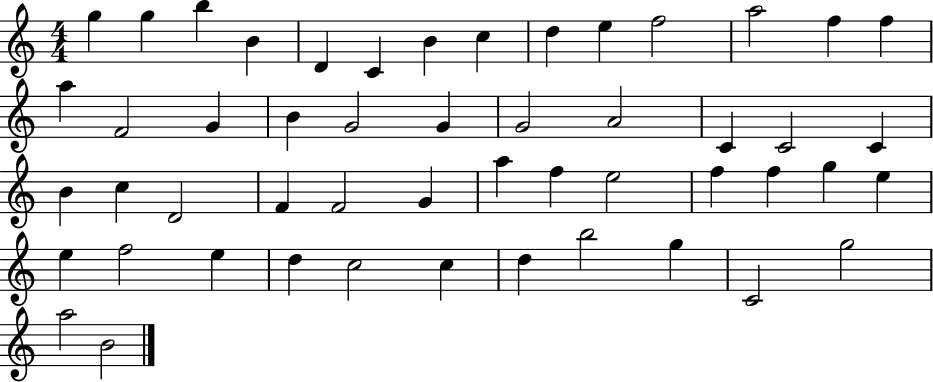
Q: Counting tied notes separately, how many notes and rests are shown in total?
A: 51